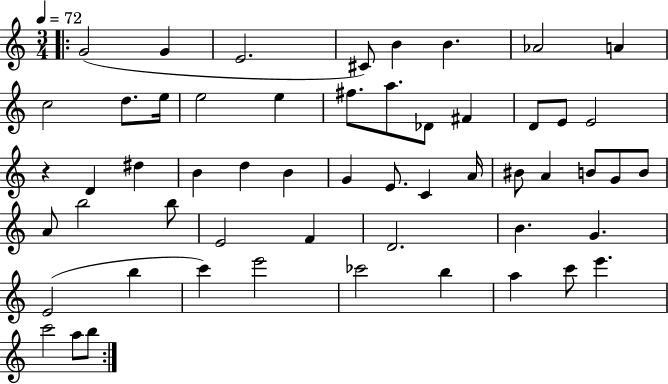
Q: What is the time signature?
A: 3/4